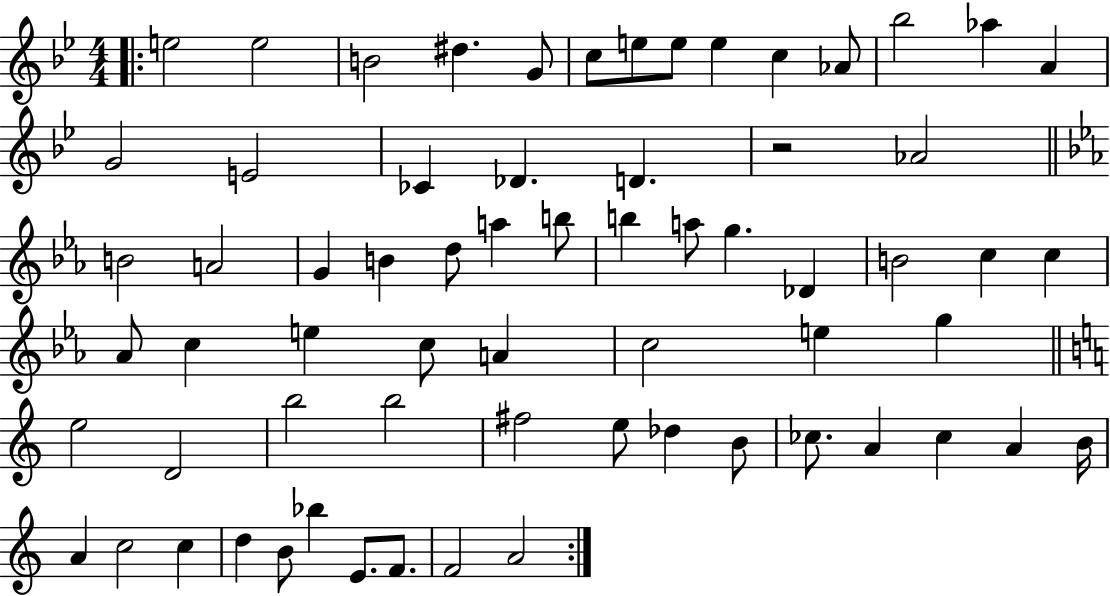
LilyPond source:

{
  \clef treble
  \numericTimeSignature
  \time 4/4
  \key bes \major
  \repeat volta 2 { \bar ".|:" e''2 e''2 | b'2 dis''4. g'8 | c''8 e''8 e''8 e''4 c''4 aes'8 | bes''2 aes''4 a'4 | \break g'2 e'2 | ces'4 des'4. d'4. | r2 aes'2 | \bar "||" \break \key ees \major b'2 a'2 | g'4 b'4 d''8 a''4 b''8 | b''4 a''8 g''4. des'4 | b'2 c''4 c''4 | \break aes'8 c''4 e''4 c''8 a'4 | c''2 e''4 g''4 | \bar "||" \break \key c \major e''2 d'2 | b''2 b''2 | fis''2 e''8 des''4 b'8 | ces''8. a'4 ces''4 a'4 b'16 | \break a'4 c''2 c''4 | d''4 b'8 bes''4 e'8. f'8. | f'2 a'2 | }
}